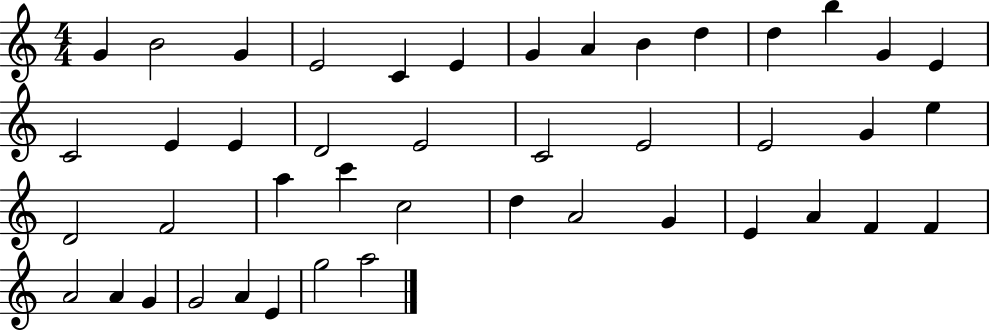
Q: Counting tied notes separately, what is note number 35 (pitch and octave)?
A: F4